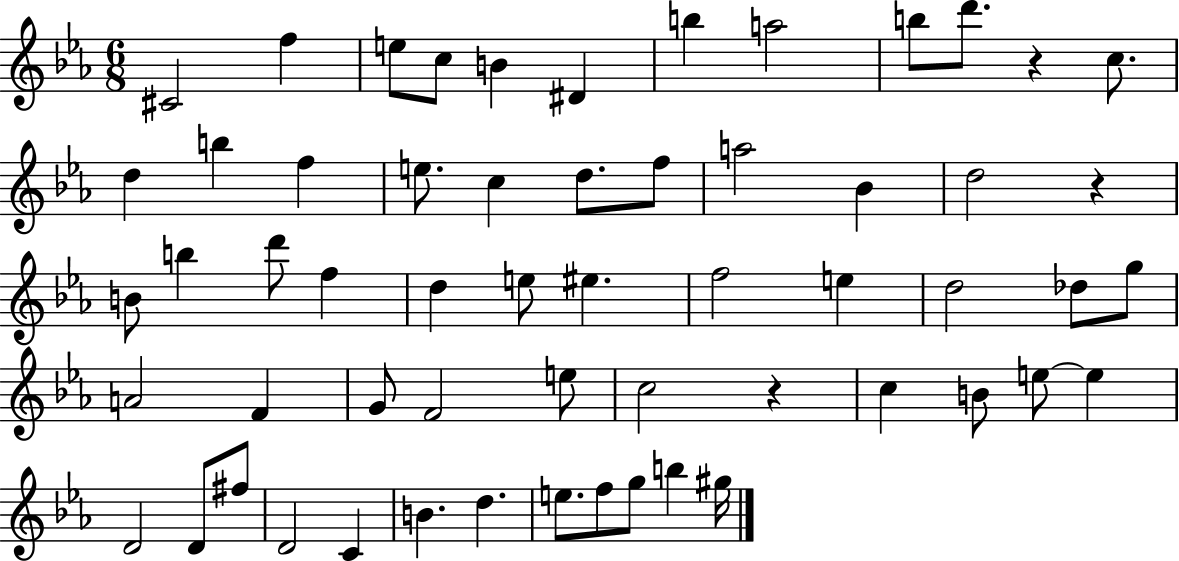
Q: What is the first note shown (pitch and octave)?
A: C#4